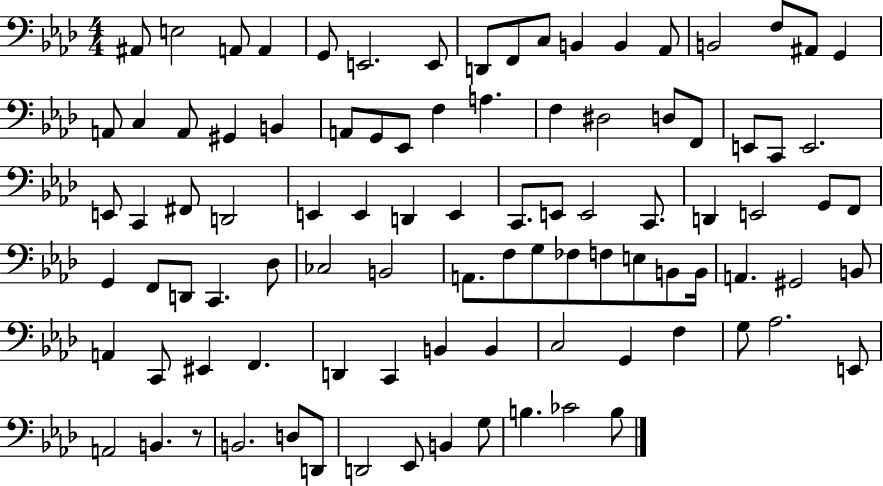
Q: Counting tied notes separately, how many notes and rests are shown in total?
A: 95